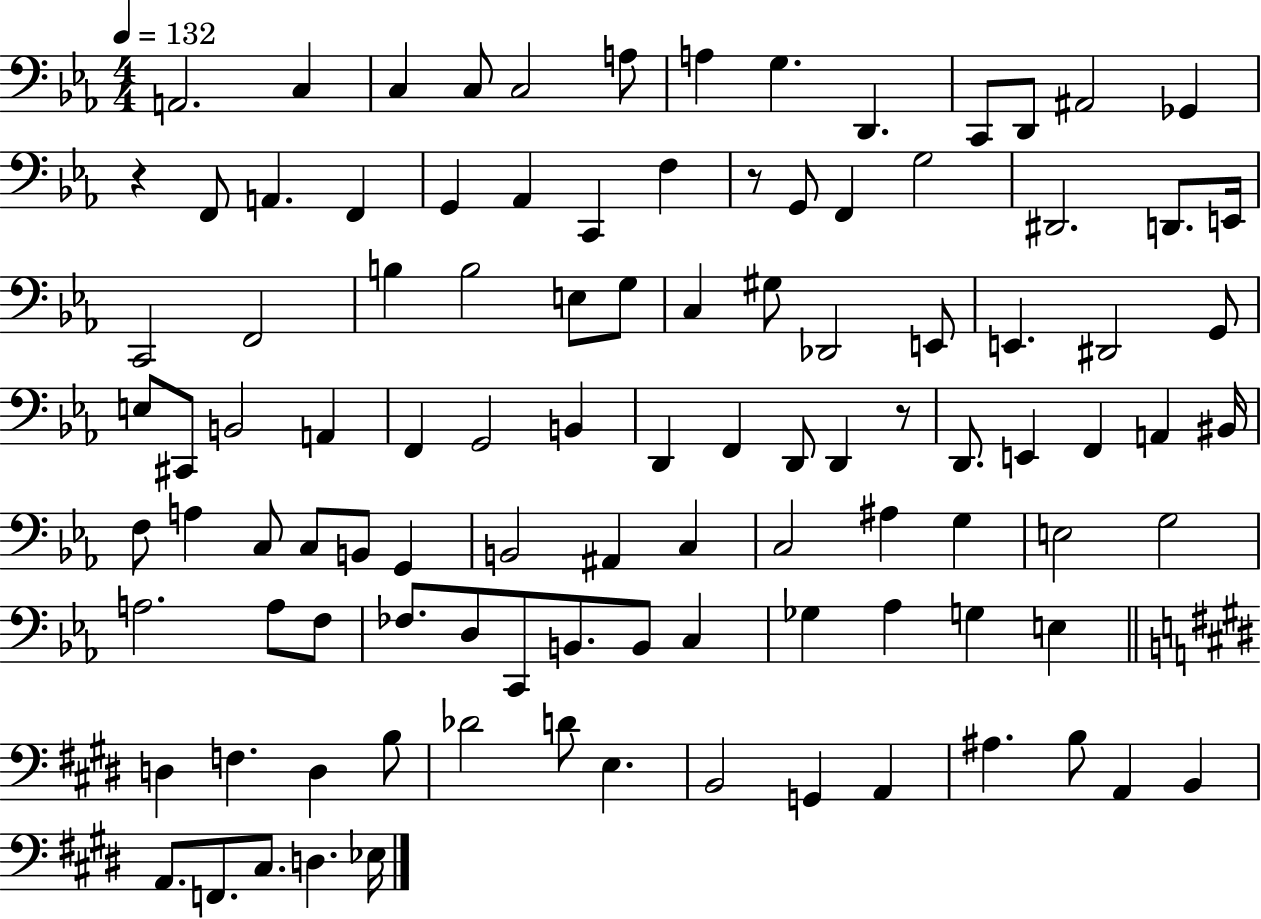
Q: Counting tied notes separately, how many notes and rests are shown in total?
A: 104